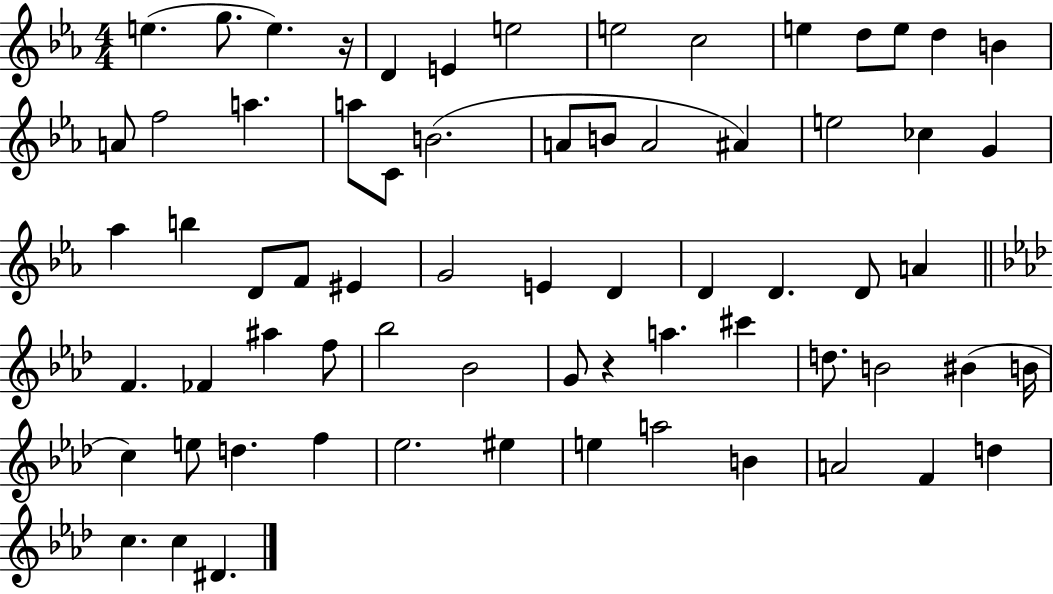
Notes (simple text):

E5/q. G5/e. E5/q. R/s D4/q E4/q E5/h E5/h C5/h E5/q D5/e E5/e D5/q B4/q A4/e F5/h A5/q. A5/e C4/e B4/h. A4/e B4/e A4/h A#4/q E5/h Cb5/q G4/q Ab5/q B5/q D4/e F4/e E#4/q G4/h E4/q D4/q D4/q D4/q. D4/e A4/q F4/q. Fb4/q A#5/q F5/e Bb5/h Bb4/h G4/e R/q A5/q. C#6/q D5/e. B4/h B#4/q B4/s C5/q E5/e D5/q. F5/q Eb5/h. E#5/q E5/q A5/h B4/q A4/h F4/q D5/q C5/q. C5/q D#4/q.